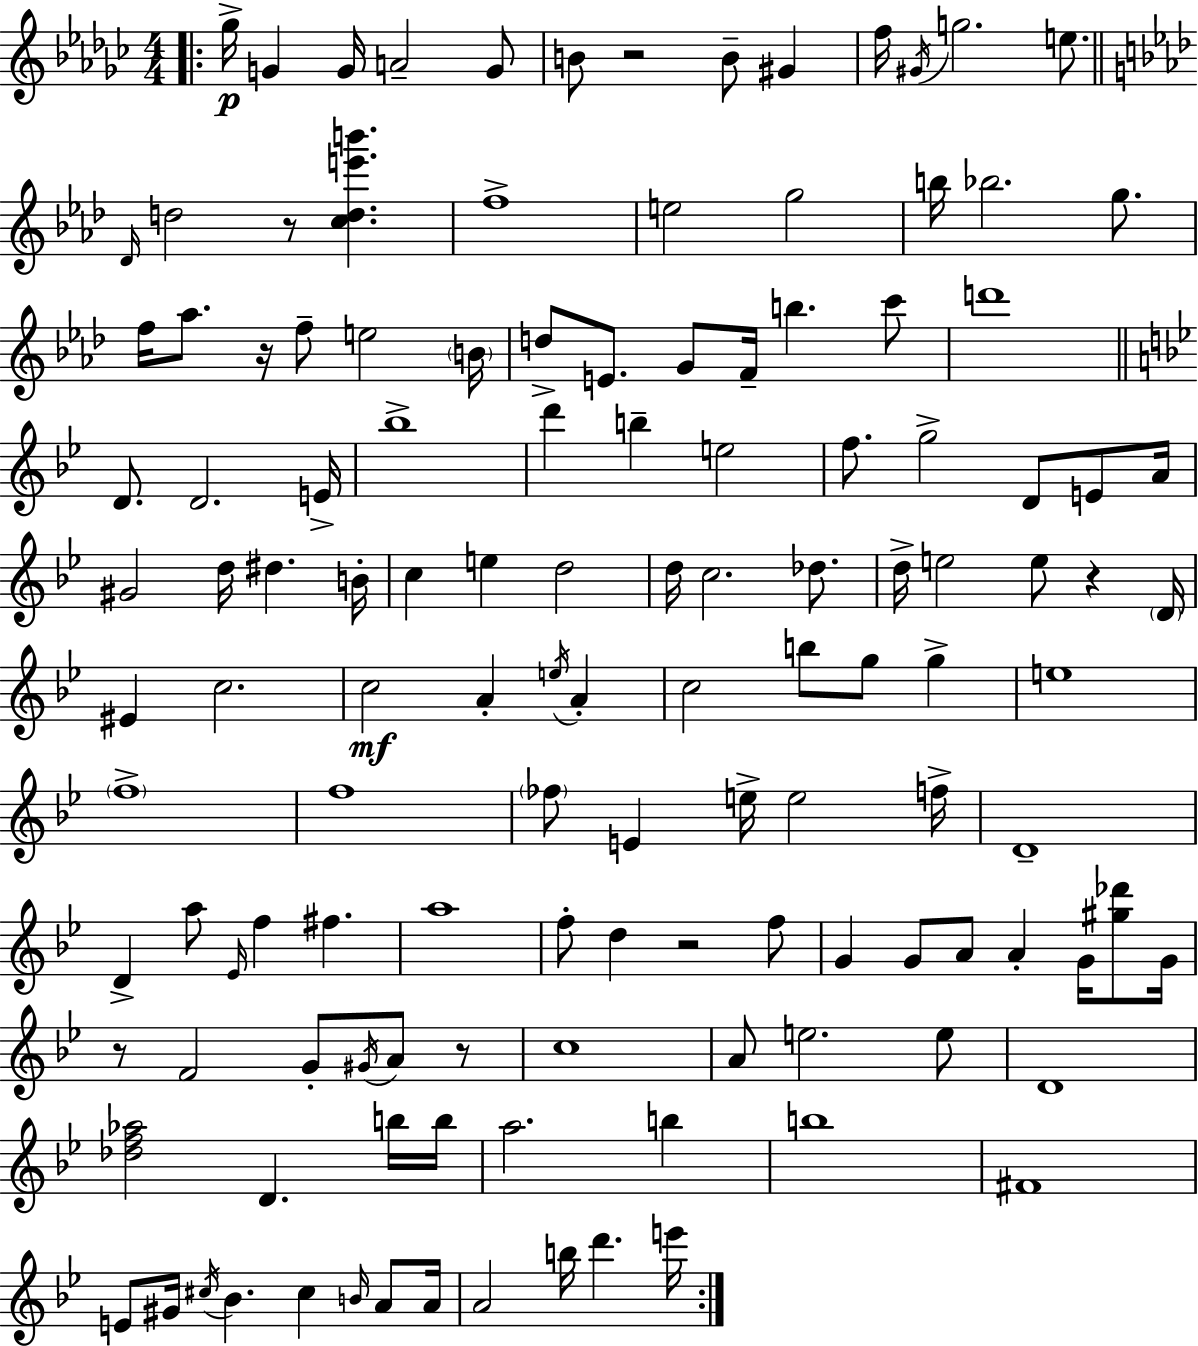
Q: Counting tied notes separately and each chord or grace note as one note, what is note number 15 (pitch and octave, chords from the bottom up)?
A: [C5,D5,E6,B6]